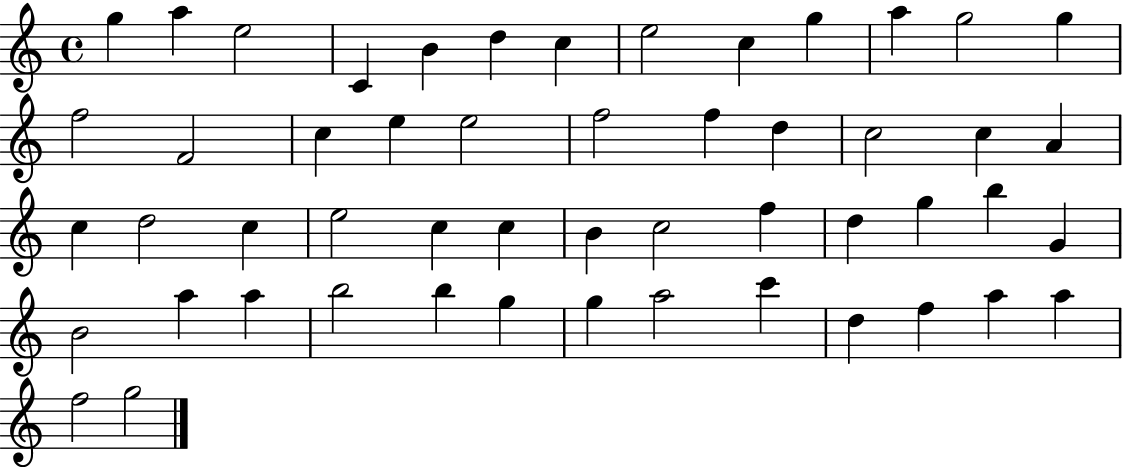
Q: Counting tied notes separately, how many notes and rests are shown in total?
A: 52